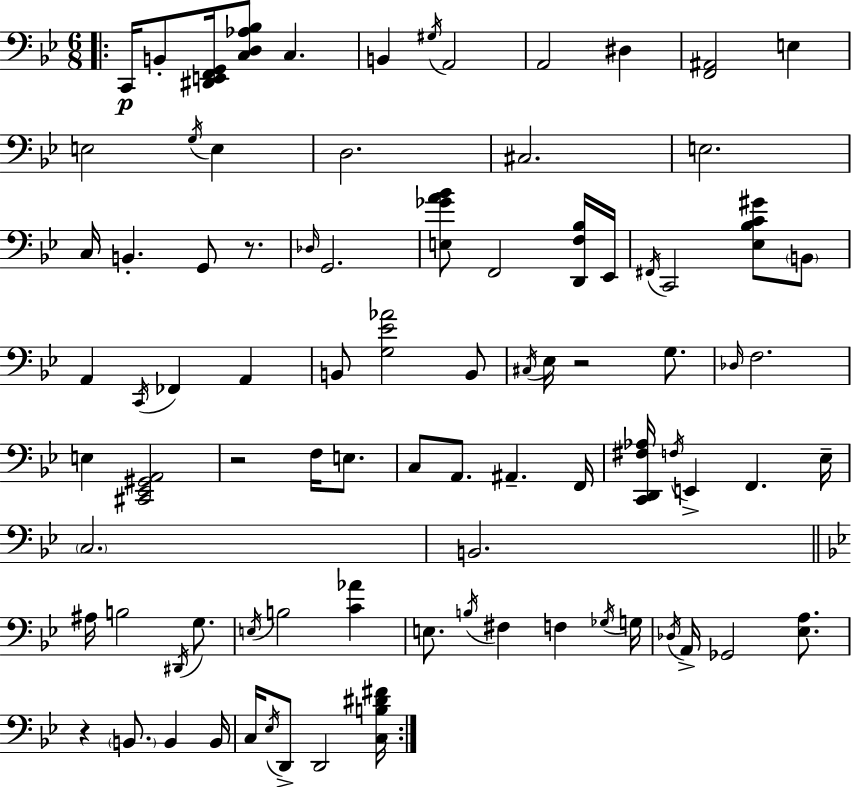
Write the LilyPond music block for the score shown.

{
  \clef bass
  \numericTimeSignature
  \time 6/8
  \key g \minor
  \repeat volta 2 { \bar ".|:" c,16\p b,8-. <dis, e, f, g,>16 <c d aes bes>8 c4. | b,4 \acciaccatura { gis16 } a,2 | a,2 dis4 | <f, ais,>2 e4 | \break e2 \acciaccatura { g16 } e4 | d2. | cis2. | e2. | \break c16 b,4.-. g,8 r8. | \grace { des16 } g,2. | <e ges' a' bes'>8 f,2 <d, f bes>16 ees,16 | \acciaccatura { fis,16 } c,2 <ees bes c' gis'>8 \parenthesize b,8 | \break a,4 \acciaccatura { c,16 } fes,4 a,4 | b,8 <g ees' aes'>2 b,8 | \acciaccatura { cis16 } ees16 r2 g8. | \grace { des16 } f2. | \break e4 <cis, ees, gis, a,>2 | r2 f16 e8. | c8 a,8. ais,4.-- f,16 | <c, d, fis aes>16 \acciaccatura { f16 } e,4-> f,4. ees16-- | \break \parenthesize c2. | b,2. | \bar "||" \break \key bes \major ais16 b2 \acciaccatura { dis,16 } g8. | \acciaccatura { e16 } b2 <c' aes'>4 | e8. \acciaccatura { b16 } fis4 f4 \acciaccatura { ges16 } g16 | \acciaccatura { des16 } a,16-> ges,2 <ees a>8. | \break r4 \parenthesize b,8. b,4 b,16 | c16 \acciaccatura { ees16 } d,8-> d,2 <c b dis' fis'>16 | }
}